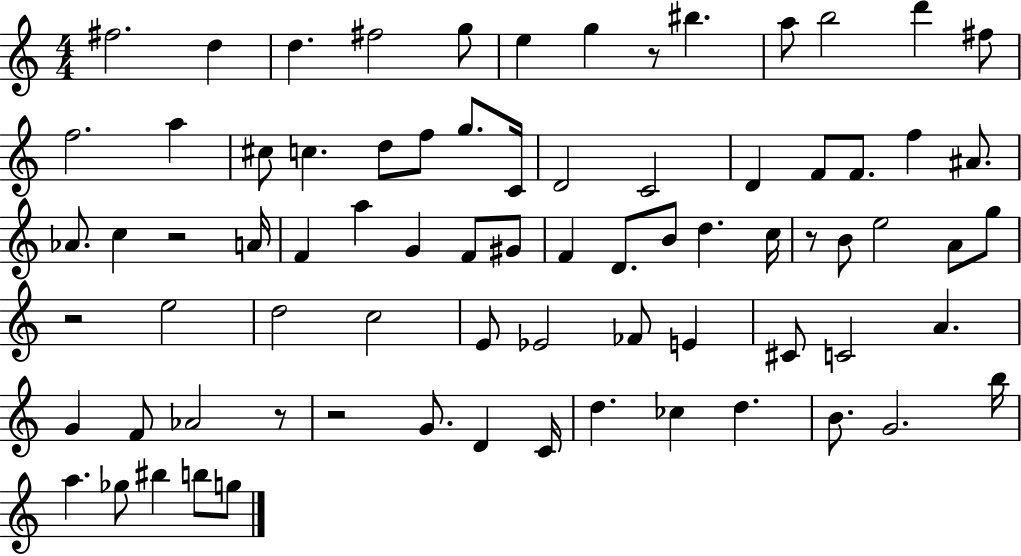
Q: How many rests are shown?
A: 6